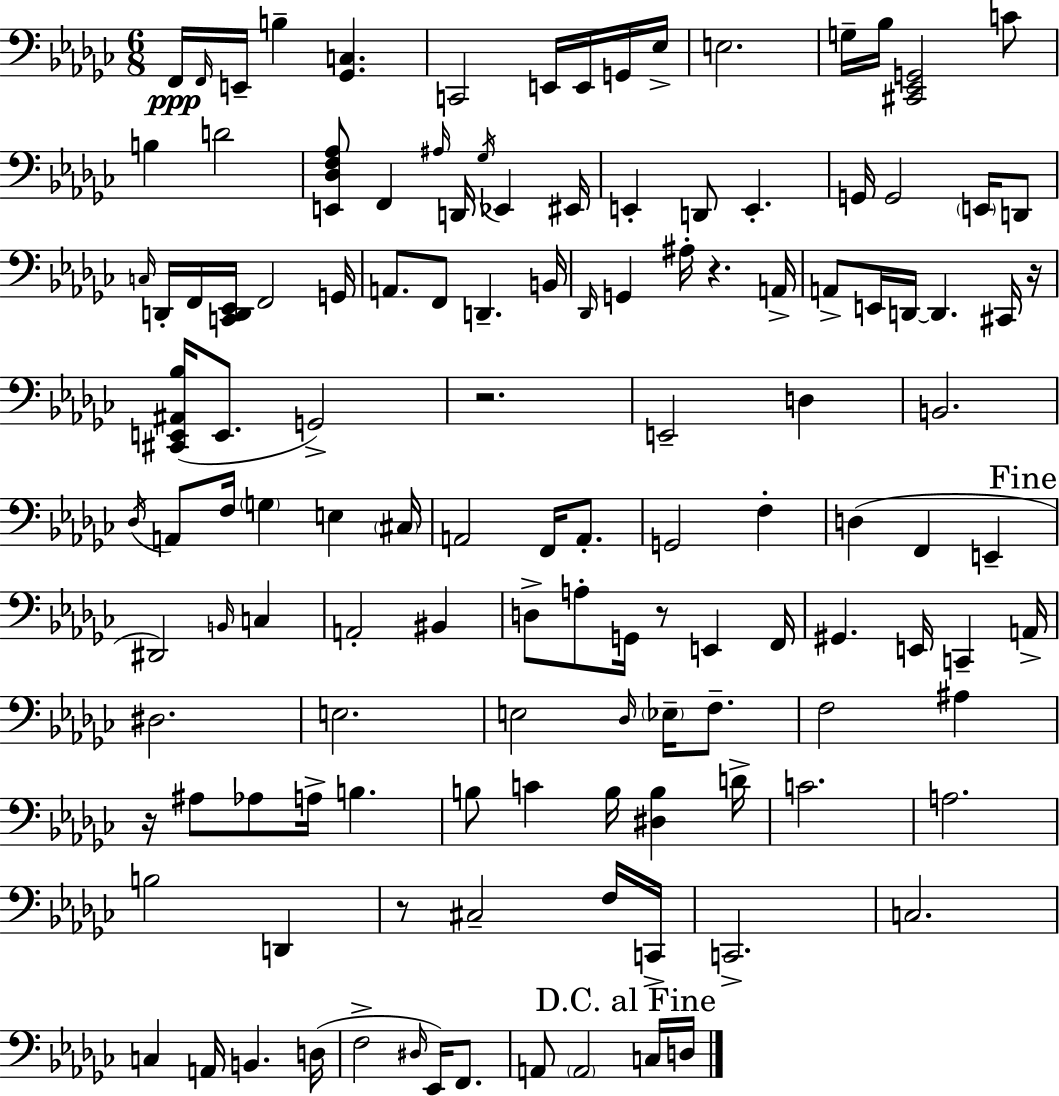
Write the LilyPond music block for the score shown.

{
  \clef bass
  \numericTimeSignature
  \time 6/8
  \key ees \minor
  f,16\ppp \grace { f,16 } e,16-- b4-- <ges, c>4. | c,2 e,16 e,16 g,16 ees16-> | e2. | g16-- bes16 <cis, ees, g,>2 c'8 | \break b4 d'2 | <e, des f aes>8 f,4 \grace { ais16 } d,16 \acciaccatura { ges16 } ees,4 eis,16 | e,4-. d,8 e,4.-. | g,16 g,2 \parenthesize e,16 d,8 | \break \grace { c16 } d,16-. f,16 <c, d, ees,>16 f,2 g,16 | a,8. f,8 d,4.-- b,16 | \grace { des,16 } g,4 ais16-. r4. a,16-> | a,8-> e,16 d,16~ d,4. cis,16 r16 | \break <cis, e, ais, bes>16( e,8. g,2->) | r2. | e,2-- d4 | b,2. | \break \acciaccatura { des16 } a,8 f16 \parenthesize g4 e4 \parenthesize cis16 | a,2 f,16 a,8.-. | g,2 f4-. | d4( f,4 e,4-- | \break \once \override Score.RehearsalMark.break-visibility = #begin-of-line-invisible \once \override Score.RehearsalMark.self-alignment-X = #RIGHT \mark "Fine" dis,2) \grace { b,16 } c4 | a,2-. bis,4 | d8-> a8-. g,16 r8 e,4 f,16 | gis,4. e,16 c,4-- a,16-> | \break dis2. | e2. | e2 \grace { des16 } \parenthesize ees16-- f8.-- | f2 ais4 | \break r16 ais8 aes8 a16-> b4. | b8 c'4 b16 <dis b>4 d'16-> | c'2. | a2. | \break b2 d,4 | r8 cis2-- f16 c,16-> | c,2.-> | c2. | \break c4 a,16 b,4. d16( | f2-> \grace { dis16 } ees,16) f,8. | a,8 \parenthesize a,2 c16 d16 | \once \override Score.RehearsalMark.break-visibility = #begin-of-line-invisible \once \override Score.RehearsalMark.self-alignment-X = #RIGHT \mark "D.C. al Fine" \bar "|."
}